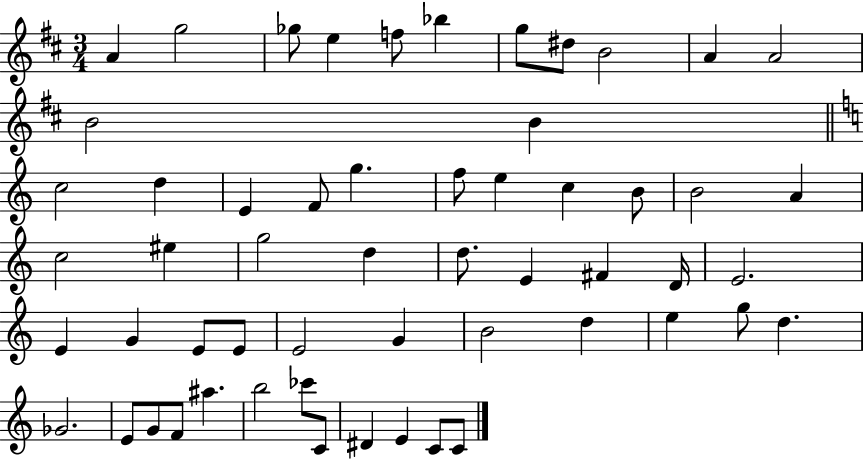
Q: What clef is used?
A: treble